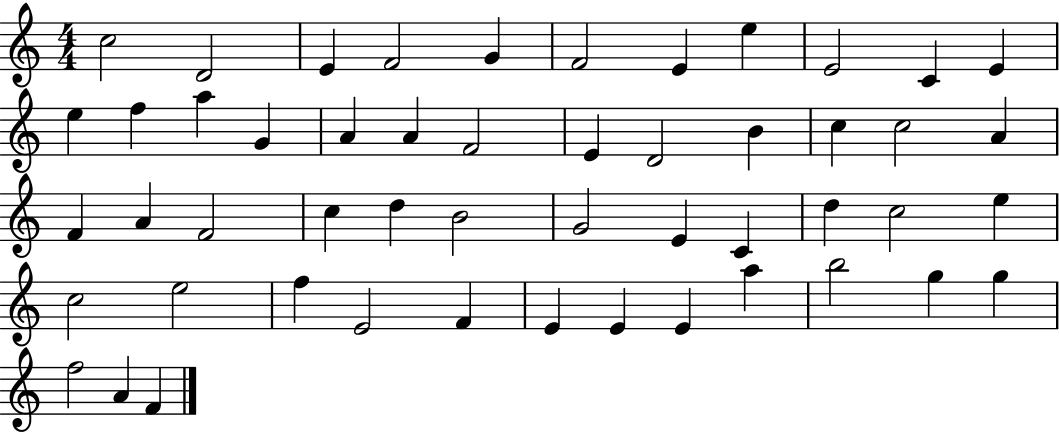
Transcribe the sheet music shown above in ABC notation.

X:1
T:
M:4/4
L:1/8
K:C
c4 D4 | E2 F4 G2 | F4 E2 e2 | E4 C2 E2 |
e2 f2 a2 G2 | A2 A2 F4 | E2 D4 B2 | c2 c4 A2 |
F2 A2 F4 | c2 d2 B4 | G4 E2 C2 | d2 c4 e2 |
c4 e4 | f2 E4 F2 | E2 E2 E2 a2 | b4 g2 g2 |
f4 A2 F2 |]